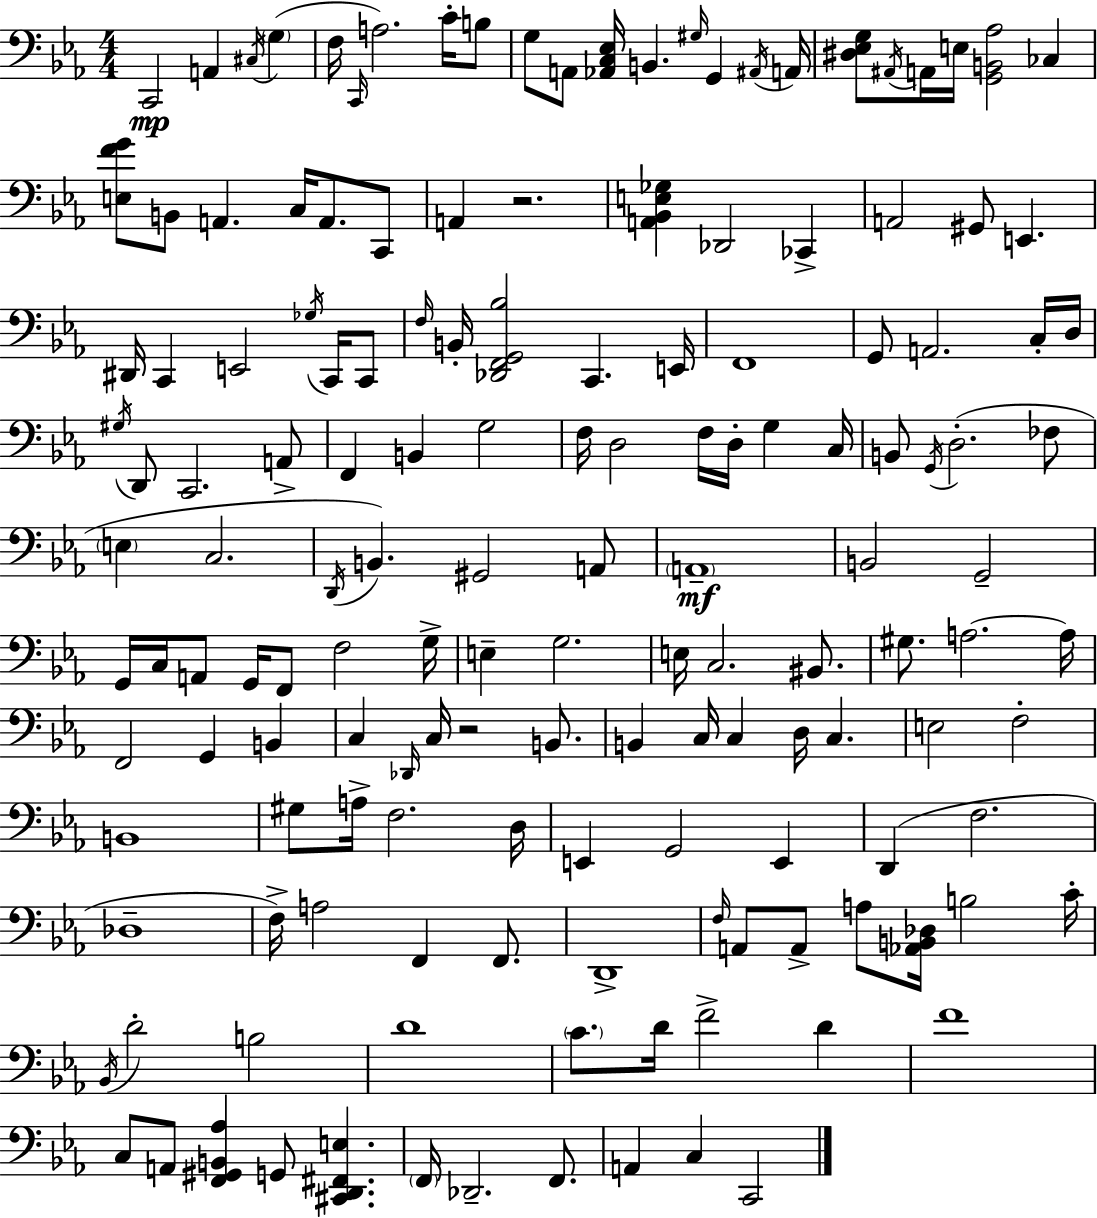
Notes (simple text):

C2/h A2/q {C#3/s} G3/q F3/s {C2/s} A3/h. C4/s B3/e G3/e A2/e [Ab2,C3,Eb3]/s B2/q. {G#3/s} G2/q {A#2/s} A2/s [D#3,Eb3,G3]/e {A#2/s} A2/s E3/s [G2,B2,Ab3]/h Cb3/q [E3,F4,G4]/e B2/e A2/q. C3/s A2/e. C2/e A2/q R/h. [A2,Bb2,E3,Gb3]/q Db2/h Cb2/q A2/h G#2/e E2/q. D#2/s C2/q E2/h {Gb3/s} C2/s C2/e {F3/s} B2/s [Db2,F2,G2,Bb3]/h C2/q. E2/s F2/w G2/e A2/h. C3/s D3/s {G#3/s} D2/e C2/h. A2/e F2/q B2/q G3/h F3/s D3/h F3/s D3/s G3/q C3/s B2/e {G2/s} D3/h. Fb3/e E3/q C3/h. {D2/s} B2/q. G#2/h A2/e A2/w B2/h G2/h G2/s C3/s A2/e G2/s F2/e F3/h G3/s E3/q G3/h. E3/s C3/h. B#2/e. G#3/e. A3/h. A3/s F2/h G2/q B2/q C3/q {Db2/s} C3/s R/h B2/e. B2/q C3/s C3/q D3/s C3/q. E3/h F3/h B2/w G#3/e A3/s F3/h. D3/s E2/q G2/h E2/q D2/q F3/h. Db3/w F3/s A3/h F2/q F2/e. D2/w {F3/s} A2/e A2/e A3/e [Ab2,B2,Db3]/s B3/h C4/s {Bb2/s} D4/h B3/h D4/w C4/e. D4/s F4/h D4/q F4/w C3/e A2/e [F2,G#2,B2,Ab3]/q G2/e [C#2,D2,F#2,E3]/q. F2/s Db2/h. F2/e. A2/q C3/q C2/h